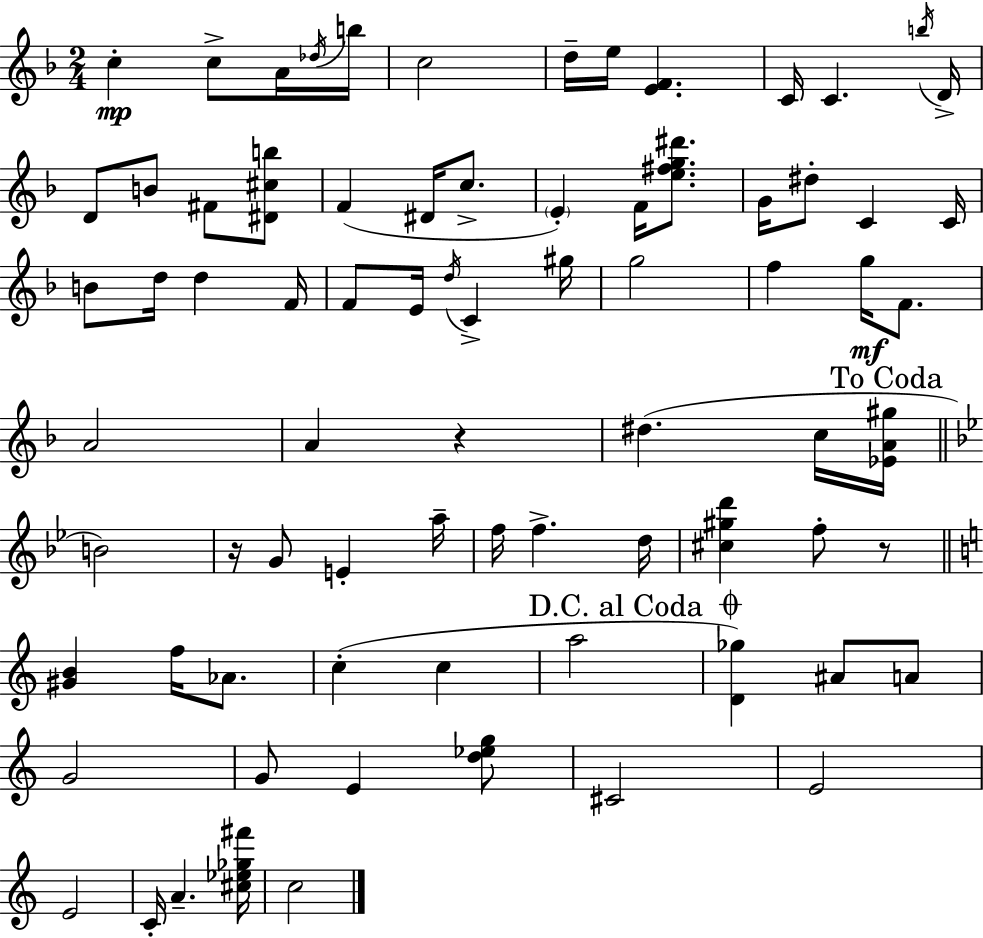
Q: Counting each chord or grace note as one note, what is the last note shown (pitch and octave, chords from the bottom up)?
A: C5